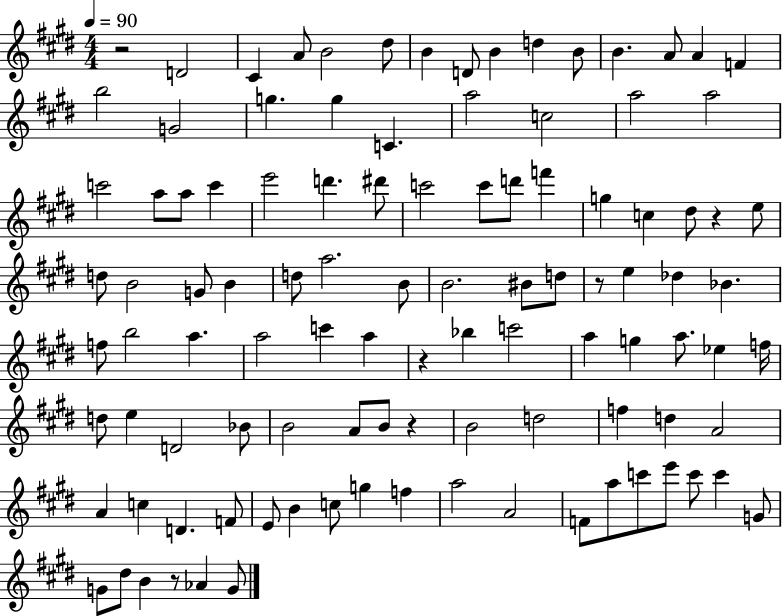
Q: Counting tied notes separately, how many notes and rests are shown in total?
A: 105